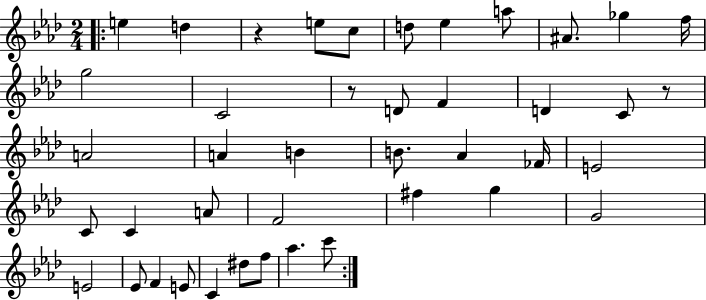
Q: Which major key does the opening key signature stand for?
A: Ab major